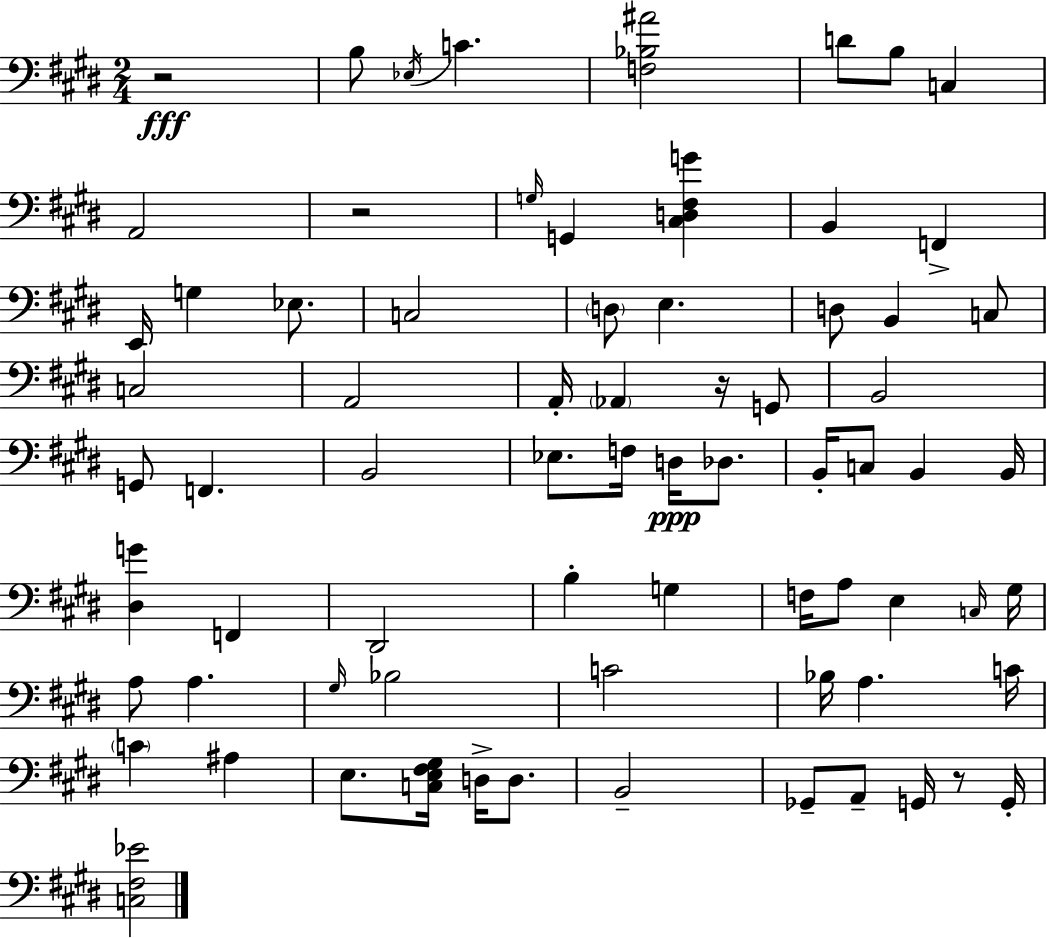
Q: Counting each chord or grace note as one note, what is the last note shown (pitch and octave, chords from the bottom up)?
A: [C3,F#3,Eb4]